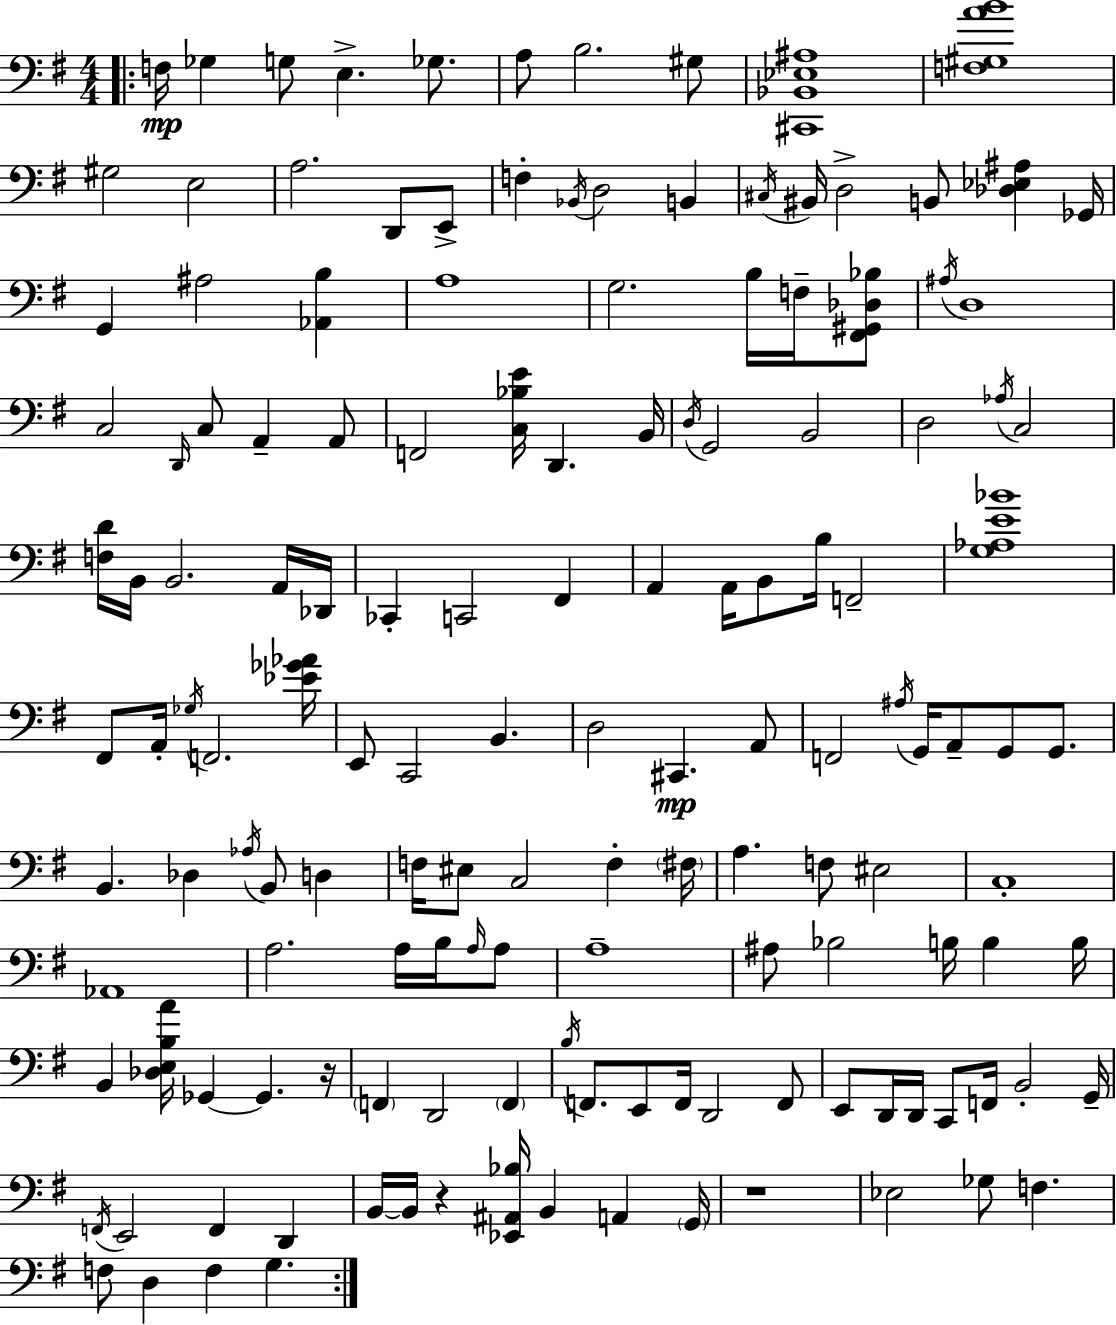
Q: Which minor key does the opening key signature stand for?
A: E minor